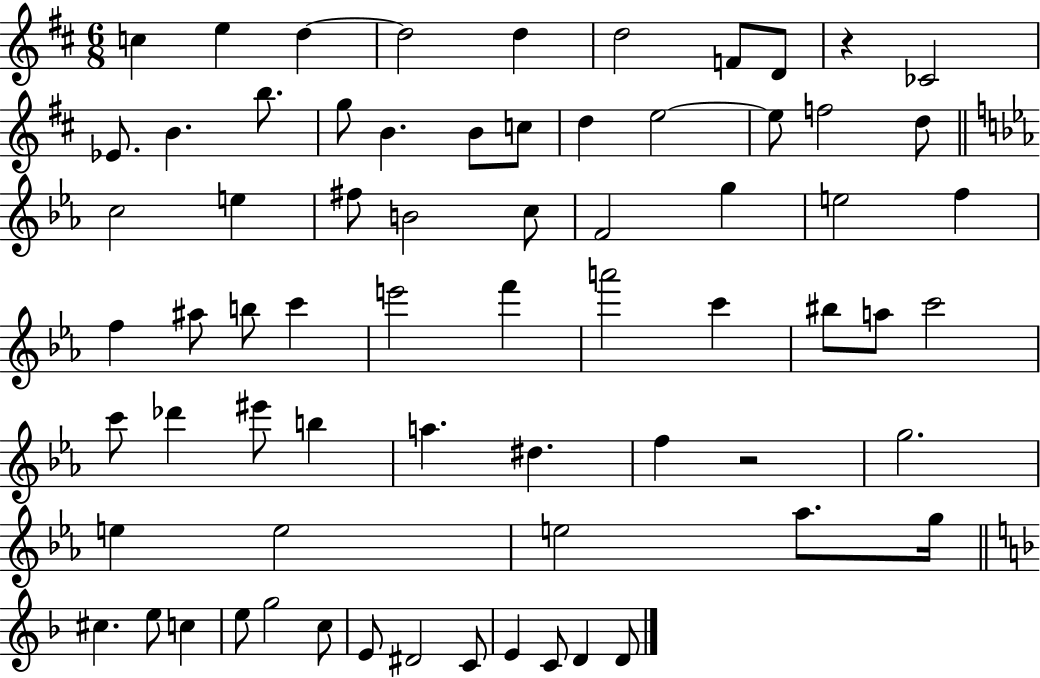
{
  \clef treble
  \numericTimeSignature
  \time 6/8
  \key d \major
  c''4 e''4 d''4~ | d''2 d''4 | d''2 f'8 d'8 | r4 ces'2 | \break ees'8. b'4. b''8. | g''8 b'4. b'8 c''8 | d''4 e''2~ | e''8 f''2 d''8 | \break \bar "||" \break \key ees \major c''2 e''4 | fis''8 b'2 c''8 | f'2 g''4 | e''2 f''4 | \break f''4 ais''8 b''8 c'''4 | e'''2 f'''4 | a'''2 c'''4 | bis''8 a''8 c'''2 | \break c'''8 des'''4 eis'''8 b''4 | a''4. dis''4. | f''4 r2 | g''2. | \break e''4 e''2 | e''2 aes''8. g''16 | \bar "||" \break \key f \major cis''4. e''8 c''4 | e''8 g''2 c''8 | e'8 dis'2 c'8 | e'4 c'8 d'4 d'8 | \break \bar "|."
}